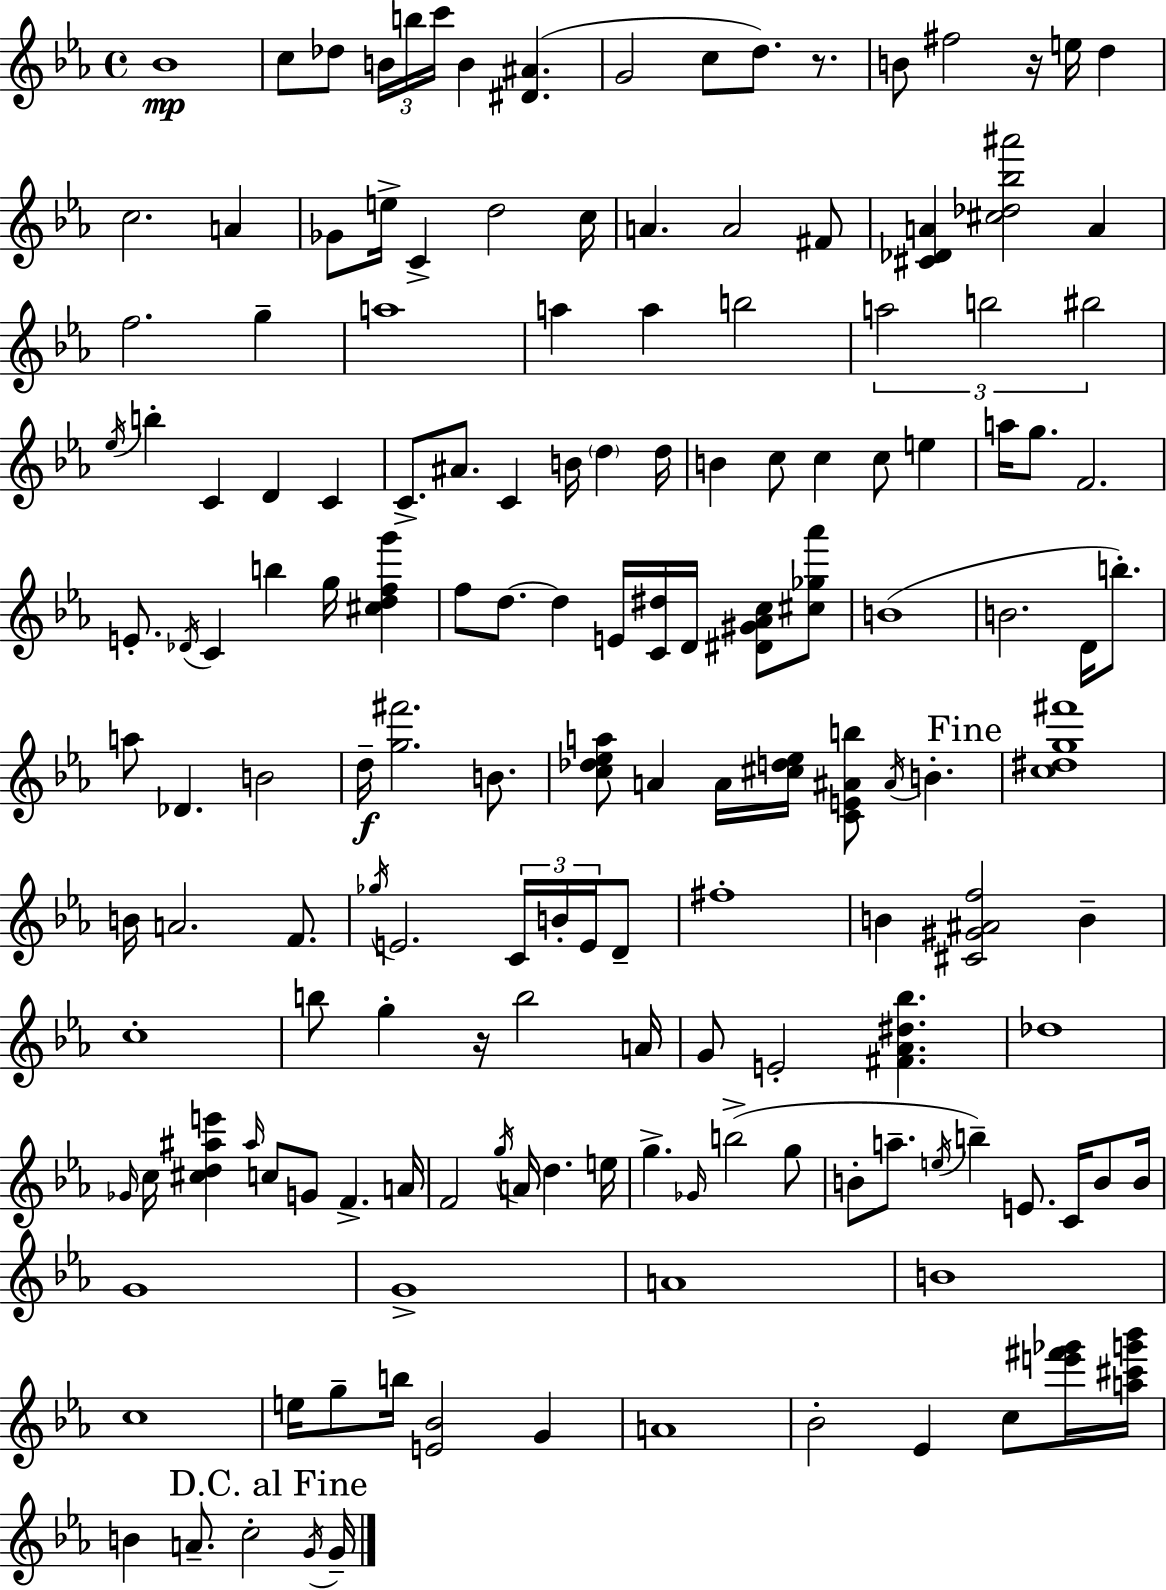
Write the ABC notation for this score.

X:1
T:
M:C
L:1/8
K:Cm
!mp!B8 | c _d (3=B/2 =b/2 c'/2 =B2 ([^D^A]3 | G4 c d3/2) z3/2 | =B ^f4 z/2 =e/2 d2 |
c6 =A2 | _G !accent!=e/2 !accent!C2 d4 c/2 | =A3 =A4 ^F | [^C_D=A]2 [^c_db^a']4 =A2 |
f6 !tenuto!g2 | =a8 | =a2 =a2 =b4 | (3=a4 =b4 ^b4 |
{/e/2} .=b2 C2 D2 C2 | !accent!C3/2 ^A3/2 C2 =B/2 d2 d/2 | =B2 c c2 c =e2 | =a/2 g3/2 F6 |
.=E3/2 {/_D/2} C2 =b2 g/2 [^c=dfg']2 | f d3/2- d2 =E/2 [C^d]/2 =D/2 [^D^GAc] [^c_ga'] | (=B8 | =B6 D/2 .=b3/2) |
=a _D3 =B4 | !f!!tenuto!d/2 [g^f']6 =B3/2 | [c_de=a] =A2 =A/2 [^c=de]/2 [=C=E^A=b] {/^A/2} .=B3 "^Fine"| [c^dg^f']8 |
=B/2 =A6 F3/2 | {/_g/2} =E6 (3C/2 .=B/2 =E/2 !tenuto!D | .^f8 | =B2 [^C^G^Af]4 !tenuto!=B2 |
.c8 | =b .g2 z/2 =b4 =A/2 | G .=E4 [^FA^db]3 | _d8 |
{_G/2} c/2 [^cd^a=e']2 {^a/2} =c =G !accent!F3 =A/2 | F4 {/g/2} =A/2 d3 =e/2 | !accent!g3 {_G/2} (!accent!=b4 =g | .=B !tenuto!=a3/2 {/=e/2} !tenuto!=b2) =E3/2 C/2 =B =B/2 |
G8 | !accent!G8 | =A8 | =B8 |
c8 | =e/2 !tenuto!g =b/2 [=E_B]4 G2 | =A8 | .B4 E2 c [=e'^f'_g']/2 [=a^c'=g'b']/2 |
=B2 !tenuto!=A3/2 .c4 {/G/2} !tenuto!G/2 "^D.C. al Fine"|]